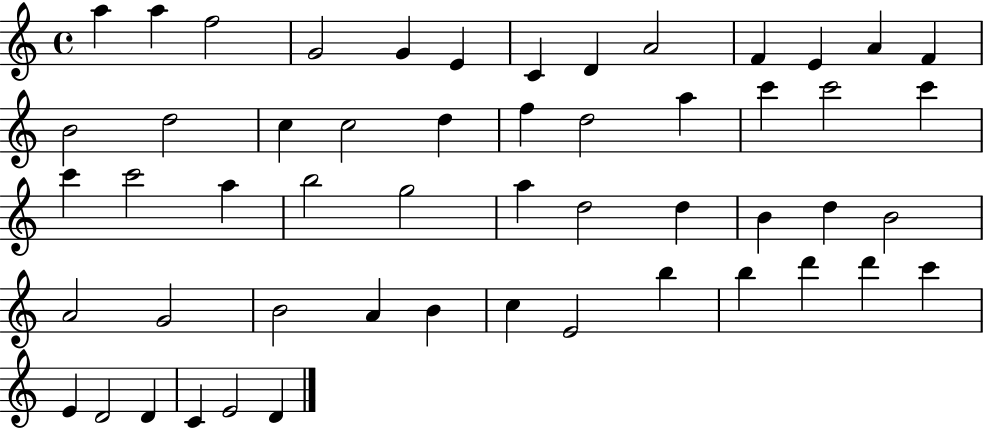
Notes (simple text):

A5/q A5/q F5/h G4/h G4/q E4/q C4/q D4/q A4/h F4/q E4/q A4/q F4/q B4/h D5/h C5/q C5/h D5/q F5/q D5/h A5/q C6/q C6/h C6/q C6/q C6/h A5/q B5/h G5/h A5/q D5/h D5/q B4/q D5/q B4/h A4/h G4/h B4/h A4/q B4/q C5/q E4/h B5/q B5/q D6/q D6/q C6/q E4/q D4/h D4/q C4/q E4/h D4/q